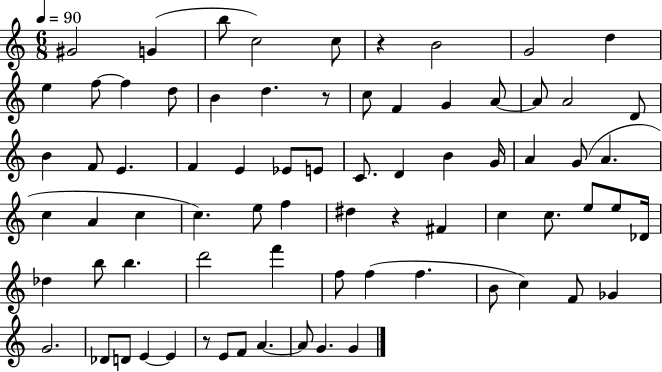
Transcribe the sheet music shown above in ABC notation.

X:1
T:
M:6/8
L:1/8
Q:1/4=90
K:C
^G4 (=G2 | b c4) c | z2 B4 | G4 d2 |
e2 f- f2 d | B2 d3 z | c F2 G2 A- | A A4 D |
B2 F E3 | F2 E2 _E =E | C3/2 D2 B2 G/2 | A2 (G A3 |
c2 A2 c2 | c3) e f2 | ^d2 z2 ^F2 | c2 c3/2 e e _D/2 |
_d2 b b3 | d'4 f'2 | f (f2 f3 | B c2) F _G2 |
G6 | _D =D E2- E2 | z E F A3- | A G3 G2 |]